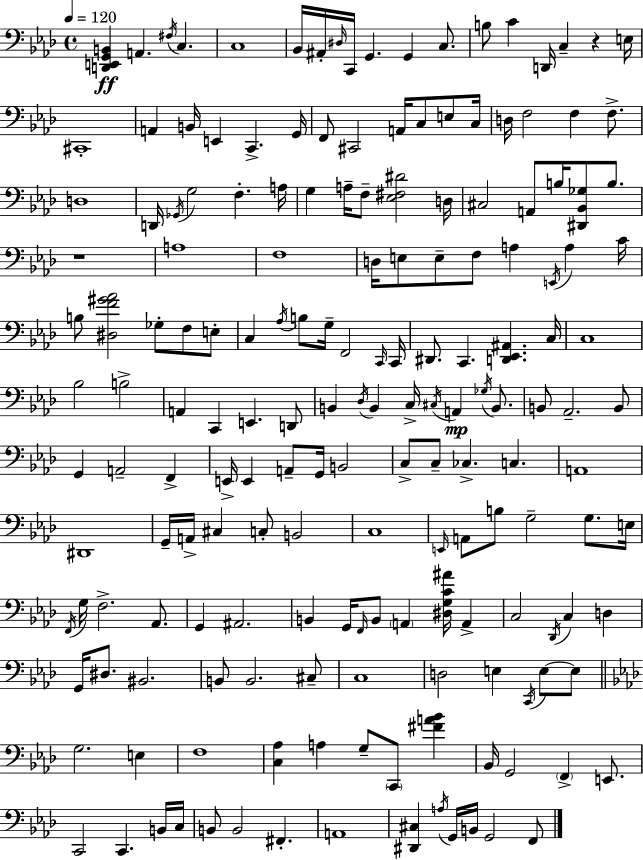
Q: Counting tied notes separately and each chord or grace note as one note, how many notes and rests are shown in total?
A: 176